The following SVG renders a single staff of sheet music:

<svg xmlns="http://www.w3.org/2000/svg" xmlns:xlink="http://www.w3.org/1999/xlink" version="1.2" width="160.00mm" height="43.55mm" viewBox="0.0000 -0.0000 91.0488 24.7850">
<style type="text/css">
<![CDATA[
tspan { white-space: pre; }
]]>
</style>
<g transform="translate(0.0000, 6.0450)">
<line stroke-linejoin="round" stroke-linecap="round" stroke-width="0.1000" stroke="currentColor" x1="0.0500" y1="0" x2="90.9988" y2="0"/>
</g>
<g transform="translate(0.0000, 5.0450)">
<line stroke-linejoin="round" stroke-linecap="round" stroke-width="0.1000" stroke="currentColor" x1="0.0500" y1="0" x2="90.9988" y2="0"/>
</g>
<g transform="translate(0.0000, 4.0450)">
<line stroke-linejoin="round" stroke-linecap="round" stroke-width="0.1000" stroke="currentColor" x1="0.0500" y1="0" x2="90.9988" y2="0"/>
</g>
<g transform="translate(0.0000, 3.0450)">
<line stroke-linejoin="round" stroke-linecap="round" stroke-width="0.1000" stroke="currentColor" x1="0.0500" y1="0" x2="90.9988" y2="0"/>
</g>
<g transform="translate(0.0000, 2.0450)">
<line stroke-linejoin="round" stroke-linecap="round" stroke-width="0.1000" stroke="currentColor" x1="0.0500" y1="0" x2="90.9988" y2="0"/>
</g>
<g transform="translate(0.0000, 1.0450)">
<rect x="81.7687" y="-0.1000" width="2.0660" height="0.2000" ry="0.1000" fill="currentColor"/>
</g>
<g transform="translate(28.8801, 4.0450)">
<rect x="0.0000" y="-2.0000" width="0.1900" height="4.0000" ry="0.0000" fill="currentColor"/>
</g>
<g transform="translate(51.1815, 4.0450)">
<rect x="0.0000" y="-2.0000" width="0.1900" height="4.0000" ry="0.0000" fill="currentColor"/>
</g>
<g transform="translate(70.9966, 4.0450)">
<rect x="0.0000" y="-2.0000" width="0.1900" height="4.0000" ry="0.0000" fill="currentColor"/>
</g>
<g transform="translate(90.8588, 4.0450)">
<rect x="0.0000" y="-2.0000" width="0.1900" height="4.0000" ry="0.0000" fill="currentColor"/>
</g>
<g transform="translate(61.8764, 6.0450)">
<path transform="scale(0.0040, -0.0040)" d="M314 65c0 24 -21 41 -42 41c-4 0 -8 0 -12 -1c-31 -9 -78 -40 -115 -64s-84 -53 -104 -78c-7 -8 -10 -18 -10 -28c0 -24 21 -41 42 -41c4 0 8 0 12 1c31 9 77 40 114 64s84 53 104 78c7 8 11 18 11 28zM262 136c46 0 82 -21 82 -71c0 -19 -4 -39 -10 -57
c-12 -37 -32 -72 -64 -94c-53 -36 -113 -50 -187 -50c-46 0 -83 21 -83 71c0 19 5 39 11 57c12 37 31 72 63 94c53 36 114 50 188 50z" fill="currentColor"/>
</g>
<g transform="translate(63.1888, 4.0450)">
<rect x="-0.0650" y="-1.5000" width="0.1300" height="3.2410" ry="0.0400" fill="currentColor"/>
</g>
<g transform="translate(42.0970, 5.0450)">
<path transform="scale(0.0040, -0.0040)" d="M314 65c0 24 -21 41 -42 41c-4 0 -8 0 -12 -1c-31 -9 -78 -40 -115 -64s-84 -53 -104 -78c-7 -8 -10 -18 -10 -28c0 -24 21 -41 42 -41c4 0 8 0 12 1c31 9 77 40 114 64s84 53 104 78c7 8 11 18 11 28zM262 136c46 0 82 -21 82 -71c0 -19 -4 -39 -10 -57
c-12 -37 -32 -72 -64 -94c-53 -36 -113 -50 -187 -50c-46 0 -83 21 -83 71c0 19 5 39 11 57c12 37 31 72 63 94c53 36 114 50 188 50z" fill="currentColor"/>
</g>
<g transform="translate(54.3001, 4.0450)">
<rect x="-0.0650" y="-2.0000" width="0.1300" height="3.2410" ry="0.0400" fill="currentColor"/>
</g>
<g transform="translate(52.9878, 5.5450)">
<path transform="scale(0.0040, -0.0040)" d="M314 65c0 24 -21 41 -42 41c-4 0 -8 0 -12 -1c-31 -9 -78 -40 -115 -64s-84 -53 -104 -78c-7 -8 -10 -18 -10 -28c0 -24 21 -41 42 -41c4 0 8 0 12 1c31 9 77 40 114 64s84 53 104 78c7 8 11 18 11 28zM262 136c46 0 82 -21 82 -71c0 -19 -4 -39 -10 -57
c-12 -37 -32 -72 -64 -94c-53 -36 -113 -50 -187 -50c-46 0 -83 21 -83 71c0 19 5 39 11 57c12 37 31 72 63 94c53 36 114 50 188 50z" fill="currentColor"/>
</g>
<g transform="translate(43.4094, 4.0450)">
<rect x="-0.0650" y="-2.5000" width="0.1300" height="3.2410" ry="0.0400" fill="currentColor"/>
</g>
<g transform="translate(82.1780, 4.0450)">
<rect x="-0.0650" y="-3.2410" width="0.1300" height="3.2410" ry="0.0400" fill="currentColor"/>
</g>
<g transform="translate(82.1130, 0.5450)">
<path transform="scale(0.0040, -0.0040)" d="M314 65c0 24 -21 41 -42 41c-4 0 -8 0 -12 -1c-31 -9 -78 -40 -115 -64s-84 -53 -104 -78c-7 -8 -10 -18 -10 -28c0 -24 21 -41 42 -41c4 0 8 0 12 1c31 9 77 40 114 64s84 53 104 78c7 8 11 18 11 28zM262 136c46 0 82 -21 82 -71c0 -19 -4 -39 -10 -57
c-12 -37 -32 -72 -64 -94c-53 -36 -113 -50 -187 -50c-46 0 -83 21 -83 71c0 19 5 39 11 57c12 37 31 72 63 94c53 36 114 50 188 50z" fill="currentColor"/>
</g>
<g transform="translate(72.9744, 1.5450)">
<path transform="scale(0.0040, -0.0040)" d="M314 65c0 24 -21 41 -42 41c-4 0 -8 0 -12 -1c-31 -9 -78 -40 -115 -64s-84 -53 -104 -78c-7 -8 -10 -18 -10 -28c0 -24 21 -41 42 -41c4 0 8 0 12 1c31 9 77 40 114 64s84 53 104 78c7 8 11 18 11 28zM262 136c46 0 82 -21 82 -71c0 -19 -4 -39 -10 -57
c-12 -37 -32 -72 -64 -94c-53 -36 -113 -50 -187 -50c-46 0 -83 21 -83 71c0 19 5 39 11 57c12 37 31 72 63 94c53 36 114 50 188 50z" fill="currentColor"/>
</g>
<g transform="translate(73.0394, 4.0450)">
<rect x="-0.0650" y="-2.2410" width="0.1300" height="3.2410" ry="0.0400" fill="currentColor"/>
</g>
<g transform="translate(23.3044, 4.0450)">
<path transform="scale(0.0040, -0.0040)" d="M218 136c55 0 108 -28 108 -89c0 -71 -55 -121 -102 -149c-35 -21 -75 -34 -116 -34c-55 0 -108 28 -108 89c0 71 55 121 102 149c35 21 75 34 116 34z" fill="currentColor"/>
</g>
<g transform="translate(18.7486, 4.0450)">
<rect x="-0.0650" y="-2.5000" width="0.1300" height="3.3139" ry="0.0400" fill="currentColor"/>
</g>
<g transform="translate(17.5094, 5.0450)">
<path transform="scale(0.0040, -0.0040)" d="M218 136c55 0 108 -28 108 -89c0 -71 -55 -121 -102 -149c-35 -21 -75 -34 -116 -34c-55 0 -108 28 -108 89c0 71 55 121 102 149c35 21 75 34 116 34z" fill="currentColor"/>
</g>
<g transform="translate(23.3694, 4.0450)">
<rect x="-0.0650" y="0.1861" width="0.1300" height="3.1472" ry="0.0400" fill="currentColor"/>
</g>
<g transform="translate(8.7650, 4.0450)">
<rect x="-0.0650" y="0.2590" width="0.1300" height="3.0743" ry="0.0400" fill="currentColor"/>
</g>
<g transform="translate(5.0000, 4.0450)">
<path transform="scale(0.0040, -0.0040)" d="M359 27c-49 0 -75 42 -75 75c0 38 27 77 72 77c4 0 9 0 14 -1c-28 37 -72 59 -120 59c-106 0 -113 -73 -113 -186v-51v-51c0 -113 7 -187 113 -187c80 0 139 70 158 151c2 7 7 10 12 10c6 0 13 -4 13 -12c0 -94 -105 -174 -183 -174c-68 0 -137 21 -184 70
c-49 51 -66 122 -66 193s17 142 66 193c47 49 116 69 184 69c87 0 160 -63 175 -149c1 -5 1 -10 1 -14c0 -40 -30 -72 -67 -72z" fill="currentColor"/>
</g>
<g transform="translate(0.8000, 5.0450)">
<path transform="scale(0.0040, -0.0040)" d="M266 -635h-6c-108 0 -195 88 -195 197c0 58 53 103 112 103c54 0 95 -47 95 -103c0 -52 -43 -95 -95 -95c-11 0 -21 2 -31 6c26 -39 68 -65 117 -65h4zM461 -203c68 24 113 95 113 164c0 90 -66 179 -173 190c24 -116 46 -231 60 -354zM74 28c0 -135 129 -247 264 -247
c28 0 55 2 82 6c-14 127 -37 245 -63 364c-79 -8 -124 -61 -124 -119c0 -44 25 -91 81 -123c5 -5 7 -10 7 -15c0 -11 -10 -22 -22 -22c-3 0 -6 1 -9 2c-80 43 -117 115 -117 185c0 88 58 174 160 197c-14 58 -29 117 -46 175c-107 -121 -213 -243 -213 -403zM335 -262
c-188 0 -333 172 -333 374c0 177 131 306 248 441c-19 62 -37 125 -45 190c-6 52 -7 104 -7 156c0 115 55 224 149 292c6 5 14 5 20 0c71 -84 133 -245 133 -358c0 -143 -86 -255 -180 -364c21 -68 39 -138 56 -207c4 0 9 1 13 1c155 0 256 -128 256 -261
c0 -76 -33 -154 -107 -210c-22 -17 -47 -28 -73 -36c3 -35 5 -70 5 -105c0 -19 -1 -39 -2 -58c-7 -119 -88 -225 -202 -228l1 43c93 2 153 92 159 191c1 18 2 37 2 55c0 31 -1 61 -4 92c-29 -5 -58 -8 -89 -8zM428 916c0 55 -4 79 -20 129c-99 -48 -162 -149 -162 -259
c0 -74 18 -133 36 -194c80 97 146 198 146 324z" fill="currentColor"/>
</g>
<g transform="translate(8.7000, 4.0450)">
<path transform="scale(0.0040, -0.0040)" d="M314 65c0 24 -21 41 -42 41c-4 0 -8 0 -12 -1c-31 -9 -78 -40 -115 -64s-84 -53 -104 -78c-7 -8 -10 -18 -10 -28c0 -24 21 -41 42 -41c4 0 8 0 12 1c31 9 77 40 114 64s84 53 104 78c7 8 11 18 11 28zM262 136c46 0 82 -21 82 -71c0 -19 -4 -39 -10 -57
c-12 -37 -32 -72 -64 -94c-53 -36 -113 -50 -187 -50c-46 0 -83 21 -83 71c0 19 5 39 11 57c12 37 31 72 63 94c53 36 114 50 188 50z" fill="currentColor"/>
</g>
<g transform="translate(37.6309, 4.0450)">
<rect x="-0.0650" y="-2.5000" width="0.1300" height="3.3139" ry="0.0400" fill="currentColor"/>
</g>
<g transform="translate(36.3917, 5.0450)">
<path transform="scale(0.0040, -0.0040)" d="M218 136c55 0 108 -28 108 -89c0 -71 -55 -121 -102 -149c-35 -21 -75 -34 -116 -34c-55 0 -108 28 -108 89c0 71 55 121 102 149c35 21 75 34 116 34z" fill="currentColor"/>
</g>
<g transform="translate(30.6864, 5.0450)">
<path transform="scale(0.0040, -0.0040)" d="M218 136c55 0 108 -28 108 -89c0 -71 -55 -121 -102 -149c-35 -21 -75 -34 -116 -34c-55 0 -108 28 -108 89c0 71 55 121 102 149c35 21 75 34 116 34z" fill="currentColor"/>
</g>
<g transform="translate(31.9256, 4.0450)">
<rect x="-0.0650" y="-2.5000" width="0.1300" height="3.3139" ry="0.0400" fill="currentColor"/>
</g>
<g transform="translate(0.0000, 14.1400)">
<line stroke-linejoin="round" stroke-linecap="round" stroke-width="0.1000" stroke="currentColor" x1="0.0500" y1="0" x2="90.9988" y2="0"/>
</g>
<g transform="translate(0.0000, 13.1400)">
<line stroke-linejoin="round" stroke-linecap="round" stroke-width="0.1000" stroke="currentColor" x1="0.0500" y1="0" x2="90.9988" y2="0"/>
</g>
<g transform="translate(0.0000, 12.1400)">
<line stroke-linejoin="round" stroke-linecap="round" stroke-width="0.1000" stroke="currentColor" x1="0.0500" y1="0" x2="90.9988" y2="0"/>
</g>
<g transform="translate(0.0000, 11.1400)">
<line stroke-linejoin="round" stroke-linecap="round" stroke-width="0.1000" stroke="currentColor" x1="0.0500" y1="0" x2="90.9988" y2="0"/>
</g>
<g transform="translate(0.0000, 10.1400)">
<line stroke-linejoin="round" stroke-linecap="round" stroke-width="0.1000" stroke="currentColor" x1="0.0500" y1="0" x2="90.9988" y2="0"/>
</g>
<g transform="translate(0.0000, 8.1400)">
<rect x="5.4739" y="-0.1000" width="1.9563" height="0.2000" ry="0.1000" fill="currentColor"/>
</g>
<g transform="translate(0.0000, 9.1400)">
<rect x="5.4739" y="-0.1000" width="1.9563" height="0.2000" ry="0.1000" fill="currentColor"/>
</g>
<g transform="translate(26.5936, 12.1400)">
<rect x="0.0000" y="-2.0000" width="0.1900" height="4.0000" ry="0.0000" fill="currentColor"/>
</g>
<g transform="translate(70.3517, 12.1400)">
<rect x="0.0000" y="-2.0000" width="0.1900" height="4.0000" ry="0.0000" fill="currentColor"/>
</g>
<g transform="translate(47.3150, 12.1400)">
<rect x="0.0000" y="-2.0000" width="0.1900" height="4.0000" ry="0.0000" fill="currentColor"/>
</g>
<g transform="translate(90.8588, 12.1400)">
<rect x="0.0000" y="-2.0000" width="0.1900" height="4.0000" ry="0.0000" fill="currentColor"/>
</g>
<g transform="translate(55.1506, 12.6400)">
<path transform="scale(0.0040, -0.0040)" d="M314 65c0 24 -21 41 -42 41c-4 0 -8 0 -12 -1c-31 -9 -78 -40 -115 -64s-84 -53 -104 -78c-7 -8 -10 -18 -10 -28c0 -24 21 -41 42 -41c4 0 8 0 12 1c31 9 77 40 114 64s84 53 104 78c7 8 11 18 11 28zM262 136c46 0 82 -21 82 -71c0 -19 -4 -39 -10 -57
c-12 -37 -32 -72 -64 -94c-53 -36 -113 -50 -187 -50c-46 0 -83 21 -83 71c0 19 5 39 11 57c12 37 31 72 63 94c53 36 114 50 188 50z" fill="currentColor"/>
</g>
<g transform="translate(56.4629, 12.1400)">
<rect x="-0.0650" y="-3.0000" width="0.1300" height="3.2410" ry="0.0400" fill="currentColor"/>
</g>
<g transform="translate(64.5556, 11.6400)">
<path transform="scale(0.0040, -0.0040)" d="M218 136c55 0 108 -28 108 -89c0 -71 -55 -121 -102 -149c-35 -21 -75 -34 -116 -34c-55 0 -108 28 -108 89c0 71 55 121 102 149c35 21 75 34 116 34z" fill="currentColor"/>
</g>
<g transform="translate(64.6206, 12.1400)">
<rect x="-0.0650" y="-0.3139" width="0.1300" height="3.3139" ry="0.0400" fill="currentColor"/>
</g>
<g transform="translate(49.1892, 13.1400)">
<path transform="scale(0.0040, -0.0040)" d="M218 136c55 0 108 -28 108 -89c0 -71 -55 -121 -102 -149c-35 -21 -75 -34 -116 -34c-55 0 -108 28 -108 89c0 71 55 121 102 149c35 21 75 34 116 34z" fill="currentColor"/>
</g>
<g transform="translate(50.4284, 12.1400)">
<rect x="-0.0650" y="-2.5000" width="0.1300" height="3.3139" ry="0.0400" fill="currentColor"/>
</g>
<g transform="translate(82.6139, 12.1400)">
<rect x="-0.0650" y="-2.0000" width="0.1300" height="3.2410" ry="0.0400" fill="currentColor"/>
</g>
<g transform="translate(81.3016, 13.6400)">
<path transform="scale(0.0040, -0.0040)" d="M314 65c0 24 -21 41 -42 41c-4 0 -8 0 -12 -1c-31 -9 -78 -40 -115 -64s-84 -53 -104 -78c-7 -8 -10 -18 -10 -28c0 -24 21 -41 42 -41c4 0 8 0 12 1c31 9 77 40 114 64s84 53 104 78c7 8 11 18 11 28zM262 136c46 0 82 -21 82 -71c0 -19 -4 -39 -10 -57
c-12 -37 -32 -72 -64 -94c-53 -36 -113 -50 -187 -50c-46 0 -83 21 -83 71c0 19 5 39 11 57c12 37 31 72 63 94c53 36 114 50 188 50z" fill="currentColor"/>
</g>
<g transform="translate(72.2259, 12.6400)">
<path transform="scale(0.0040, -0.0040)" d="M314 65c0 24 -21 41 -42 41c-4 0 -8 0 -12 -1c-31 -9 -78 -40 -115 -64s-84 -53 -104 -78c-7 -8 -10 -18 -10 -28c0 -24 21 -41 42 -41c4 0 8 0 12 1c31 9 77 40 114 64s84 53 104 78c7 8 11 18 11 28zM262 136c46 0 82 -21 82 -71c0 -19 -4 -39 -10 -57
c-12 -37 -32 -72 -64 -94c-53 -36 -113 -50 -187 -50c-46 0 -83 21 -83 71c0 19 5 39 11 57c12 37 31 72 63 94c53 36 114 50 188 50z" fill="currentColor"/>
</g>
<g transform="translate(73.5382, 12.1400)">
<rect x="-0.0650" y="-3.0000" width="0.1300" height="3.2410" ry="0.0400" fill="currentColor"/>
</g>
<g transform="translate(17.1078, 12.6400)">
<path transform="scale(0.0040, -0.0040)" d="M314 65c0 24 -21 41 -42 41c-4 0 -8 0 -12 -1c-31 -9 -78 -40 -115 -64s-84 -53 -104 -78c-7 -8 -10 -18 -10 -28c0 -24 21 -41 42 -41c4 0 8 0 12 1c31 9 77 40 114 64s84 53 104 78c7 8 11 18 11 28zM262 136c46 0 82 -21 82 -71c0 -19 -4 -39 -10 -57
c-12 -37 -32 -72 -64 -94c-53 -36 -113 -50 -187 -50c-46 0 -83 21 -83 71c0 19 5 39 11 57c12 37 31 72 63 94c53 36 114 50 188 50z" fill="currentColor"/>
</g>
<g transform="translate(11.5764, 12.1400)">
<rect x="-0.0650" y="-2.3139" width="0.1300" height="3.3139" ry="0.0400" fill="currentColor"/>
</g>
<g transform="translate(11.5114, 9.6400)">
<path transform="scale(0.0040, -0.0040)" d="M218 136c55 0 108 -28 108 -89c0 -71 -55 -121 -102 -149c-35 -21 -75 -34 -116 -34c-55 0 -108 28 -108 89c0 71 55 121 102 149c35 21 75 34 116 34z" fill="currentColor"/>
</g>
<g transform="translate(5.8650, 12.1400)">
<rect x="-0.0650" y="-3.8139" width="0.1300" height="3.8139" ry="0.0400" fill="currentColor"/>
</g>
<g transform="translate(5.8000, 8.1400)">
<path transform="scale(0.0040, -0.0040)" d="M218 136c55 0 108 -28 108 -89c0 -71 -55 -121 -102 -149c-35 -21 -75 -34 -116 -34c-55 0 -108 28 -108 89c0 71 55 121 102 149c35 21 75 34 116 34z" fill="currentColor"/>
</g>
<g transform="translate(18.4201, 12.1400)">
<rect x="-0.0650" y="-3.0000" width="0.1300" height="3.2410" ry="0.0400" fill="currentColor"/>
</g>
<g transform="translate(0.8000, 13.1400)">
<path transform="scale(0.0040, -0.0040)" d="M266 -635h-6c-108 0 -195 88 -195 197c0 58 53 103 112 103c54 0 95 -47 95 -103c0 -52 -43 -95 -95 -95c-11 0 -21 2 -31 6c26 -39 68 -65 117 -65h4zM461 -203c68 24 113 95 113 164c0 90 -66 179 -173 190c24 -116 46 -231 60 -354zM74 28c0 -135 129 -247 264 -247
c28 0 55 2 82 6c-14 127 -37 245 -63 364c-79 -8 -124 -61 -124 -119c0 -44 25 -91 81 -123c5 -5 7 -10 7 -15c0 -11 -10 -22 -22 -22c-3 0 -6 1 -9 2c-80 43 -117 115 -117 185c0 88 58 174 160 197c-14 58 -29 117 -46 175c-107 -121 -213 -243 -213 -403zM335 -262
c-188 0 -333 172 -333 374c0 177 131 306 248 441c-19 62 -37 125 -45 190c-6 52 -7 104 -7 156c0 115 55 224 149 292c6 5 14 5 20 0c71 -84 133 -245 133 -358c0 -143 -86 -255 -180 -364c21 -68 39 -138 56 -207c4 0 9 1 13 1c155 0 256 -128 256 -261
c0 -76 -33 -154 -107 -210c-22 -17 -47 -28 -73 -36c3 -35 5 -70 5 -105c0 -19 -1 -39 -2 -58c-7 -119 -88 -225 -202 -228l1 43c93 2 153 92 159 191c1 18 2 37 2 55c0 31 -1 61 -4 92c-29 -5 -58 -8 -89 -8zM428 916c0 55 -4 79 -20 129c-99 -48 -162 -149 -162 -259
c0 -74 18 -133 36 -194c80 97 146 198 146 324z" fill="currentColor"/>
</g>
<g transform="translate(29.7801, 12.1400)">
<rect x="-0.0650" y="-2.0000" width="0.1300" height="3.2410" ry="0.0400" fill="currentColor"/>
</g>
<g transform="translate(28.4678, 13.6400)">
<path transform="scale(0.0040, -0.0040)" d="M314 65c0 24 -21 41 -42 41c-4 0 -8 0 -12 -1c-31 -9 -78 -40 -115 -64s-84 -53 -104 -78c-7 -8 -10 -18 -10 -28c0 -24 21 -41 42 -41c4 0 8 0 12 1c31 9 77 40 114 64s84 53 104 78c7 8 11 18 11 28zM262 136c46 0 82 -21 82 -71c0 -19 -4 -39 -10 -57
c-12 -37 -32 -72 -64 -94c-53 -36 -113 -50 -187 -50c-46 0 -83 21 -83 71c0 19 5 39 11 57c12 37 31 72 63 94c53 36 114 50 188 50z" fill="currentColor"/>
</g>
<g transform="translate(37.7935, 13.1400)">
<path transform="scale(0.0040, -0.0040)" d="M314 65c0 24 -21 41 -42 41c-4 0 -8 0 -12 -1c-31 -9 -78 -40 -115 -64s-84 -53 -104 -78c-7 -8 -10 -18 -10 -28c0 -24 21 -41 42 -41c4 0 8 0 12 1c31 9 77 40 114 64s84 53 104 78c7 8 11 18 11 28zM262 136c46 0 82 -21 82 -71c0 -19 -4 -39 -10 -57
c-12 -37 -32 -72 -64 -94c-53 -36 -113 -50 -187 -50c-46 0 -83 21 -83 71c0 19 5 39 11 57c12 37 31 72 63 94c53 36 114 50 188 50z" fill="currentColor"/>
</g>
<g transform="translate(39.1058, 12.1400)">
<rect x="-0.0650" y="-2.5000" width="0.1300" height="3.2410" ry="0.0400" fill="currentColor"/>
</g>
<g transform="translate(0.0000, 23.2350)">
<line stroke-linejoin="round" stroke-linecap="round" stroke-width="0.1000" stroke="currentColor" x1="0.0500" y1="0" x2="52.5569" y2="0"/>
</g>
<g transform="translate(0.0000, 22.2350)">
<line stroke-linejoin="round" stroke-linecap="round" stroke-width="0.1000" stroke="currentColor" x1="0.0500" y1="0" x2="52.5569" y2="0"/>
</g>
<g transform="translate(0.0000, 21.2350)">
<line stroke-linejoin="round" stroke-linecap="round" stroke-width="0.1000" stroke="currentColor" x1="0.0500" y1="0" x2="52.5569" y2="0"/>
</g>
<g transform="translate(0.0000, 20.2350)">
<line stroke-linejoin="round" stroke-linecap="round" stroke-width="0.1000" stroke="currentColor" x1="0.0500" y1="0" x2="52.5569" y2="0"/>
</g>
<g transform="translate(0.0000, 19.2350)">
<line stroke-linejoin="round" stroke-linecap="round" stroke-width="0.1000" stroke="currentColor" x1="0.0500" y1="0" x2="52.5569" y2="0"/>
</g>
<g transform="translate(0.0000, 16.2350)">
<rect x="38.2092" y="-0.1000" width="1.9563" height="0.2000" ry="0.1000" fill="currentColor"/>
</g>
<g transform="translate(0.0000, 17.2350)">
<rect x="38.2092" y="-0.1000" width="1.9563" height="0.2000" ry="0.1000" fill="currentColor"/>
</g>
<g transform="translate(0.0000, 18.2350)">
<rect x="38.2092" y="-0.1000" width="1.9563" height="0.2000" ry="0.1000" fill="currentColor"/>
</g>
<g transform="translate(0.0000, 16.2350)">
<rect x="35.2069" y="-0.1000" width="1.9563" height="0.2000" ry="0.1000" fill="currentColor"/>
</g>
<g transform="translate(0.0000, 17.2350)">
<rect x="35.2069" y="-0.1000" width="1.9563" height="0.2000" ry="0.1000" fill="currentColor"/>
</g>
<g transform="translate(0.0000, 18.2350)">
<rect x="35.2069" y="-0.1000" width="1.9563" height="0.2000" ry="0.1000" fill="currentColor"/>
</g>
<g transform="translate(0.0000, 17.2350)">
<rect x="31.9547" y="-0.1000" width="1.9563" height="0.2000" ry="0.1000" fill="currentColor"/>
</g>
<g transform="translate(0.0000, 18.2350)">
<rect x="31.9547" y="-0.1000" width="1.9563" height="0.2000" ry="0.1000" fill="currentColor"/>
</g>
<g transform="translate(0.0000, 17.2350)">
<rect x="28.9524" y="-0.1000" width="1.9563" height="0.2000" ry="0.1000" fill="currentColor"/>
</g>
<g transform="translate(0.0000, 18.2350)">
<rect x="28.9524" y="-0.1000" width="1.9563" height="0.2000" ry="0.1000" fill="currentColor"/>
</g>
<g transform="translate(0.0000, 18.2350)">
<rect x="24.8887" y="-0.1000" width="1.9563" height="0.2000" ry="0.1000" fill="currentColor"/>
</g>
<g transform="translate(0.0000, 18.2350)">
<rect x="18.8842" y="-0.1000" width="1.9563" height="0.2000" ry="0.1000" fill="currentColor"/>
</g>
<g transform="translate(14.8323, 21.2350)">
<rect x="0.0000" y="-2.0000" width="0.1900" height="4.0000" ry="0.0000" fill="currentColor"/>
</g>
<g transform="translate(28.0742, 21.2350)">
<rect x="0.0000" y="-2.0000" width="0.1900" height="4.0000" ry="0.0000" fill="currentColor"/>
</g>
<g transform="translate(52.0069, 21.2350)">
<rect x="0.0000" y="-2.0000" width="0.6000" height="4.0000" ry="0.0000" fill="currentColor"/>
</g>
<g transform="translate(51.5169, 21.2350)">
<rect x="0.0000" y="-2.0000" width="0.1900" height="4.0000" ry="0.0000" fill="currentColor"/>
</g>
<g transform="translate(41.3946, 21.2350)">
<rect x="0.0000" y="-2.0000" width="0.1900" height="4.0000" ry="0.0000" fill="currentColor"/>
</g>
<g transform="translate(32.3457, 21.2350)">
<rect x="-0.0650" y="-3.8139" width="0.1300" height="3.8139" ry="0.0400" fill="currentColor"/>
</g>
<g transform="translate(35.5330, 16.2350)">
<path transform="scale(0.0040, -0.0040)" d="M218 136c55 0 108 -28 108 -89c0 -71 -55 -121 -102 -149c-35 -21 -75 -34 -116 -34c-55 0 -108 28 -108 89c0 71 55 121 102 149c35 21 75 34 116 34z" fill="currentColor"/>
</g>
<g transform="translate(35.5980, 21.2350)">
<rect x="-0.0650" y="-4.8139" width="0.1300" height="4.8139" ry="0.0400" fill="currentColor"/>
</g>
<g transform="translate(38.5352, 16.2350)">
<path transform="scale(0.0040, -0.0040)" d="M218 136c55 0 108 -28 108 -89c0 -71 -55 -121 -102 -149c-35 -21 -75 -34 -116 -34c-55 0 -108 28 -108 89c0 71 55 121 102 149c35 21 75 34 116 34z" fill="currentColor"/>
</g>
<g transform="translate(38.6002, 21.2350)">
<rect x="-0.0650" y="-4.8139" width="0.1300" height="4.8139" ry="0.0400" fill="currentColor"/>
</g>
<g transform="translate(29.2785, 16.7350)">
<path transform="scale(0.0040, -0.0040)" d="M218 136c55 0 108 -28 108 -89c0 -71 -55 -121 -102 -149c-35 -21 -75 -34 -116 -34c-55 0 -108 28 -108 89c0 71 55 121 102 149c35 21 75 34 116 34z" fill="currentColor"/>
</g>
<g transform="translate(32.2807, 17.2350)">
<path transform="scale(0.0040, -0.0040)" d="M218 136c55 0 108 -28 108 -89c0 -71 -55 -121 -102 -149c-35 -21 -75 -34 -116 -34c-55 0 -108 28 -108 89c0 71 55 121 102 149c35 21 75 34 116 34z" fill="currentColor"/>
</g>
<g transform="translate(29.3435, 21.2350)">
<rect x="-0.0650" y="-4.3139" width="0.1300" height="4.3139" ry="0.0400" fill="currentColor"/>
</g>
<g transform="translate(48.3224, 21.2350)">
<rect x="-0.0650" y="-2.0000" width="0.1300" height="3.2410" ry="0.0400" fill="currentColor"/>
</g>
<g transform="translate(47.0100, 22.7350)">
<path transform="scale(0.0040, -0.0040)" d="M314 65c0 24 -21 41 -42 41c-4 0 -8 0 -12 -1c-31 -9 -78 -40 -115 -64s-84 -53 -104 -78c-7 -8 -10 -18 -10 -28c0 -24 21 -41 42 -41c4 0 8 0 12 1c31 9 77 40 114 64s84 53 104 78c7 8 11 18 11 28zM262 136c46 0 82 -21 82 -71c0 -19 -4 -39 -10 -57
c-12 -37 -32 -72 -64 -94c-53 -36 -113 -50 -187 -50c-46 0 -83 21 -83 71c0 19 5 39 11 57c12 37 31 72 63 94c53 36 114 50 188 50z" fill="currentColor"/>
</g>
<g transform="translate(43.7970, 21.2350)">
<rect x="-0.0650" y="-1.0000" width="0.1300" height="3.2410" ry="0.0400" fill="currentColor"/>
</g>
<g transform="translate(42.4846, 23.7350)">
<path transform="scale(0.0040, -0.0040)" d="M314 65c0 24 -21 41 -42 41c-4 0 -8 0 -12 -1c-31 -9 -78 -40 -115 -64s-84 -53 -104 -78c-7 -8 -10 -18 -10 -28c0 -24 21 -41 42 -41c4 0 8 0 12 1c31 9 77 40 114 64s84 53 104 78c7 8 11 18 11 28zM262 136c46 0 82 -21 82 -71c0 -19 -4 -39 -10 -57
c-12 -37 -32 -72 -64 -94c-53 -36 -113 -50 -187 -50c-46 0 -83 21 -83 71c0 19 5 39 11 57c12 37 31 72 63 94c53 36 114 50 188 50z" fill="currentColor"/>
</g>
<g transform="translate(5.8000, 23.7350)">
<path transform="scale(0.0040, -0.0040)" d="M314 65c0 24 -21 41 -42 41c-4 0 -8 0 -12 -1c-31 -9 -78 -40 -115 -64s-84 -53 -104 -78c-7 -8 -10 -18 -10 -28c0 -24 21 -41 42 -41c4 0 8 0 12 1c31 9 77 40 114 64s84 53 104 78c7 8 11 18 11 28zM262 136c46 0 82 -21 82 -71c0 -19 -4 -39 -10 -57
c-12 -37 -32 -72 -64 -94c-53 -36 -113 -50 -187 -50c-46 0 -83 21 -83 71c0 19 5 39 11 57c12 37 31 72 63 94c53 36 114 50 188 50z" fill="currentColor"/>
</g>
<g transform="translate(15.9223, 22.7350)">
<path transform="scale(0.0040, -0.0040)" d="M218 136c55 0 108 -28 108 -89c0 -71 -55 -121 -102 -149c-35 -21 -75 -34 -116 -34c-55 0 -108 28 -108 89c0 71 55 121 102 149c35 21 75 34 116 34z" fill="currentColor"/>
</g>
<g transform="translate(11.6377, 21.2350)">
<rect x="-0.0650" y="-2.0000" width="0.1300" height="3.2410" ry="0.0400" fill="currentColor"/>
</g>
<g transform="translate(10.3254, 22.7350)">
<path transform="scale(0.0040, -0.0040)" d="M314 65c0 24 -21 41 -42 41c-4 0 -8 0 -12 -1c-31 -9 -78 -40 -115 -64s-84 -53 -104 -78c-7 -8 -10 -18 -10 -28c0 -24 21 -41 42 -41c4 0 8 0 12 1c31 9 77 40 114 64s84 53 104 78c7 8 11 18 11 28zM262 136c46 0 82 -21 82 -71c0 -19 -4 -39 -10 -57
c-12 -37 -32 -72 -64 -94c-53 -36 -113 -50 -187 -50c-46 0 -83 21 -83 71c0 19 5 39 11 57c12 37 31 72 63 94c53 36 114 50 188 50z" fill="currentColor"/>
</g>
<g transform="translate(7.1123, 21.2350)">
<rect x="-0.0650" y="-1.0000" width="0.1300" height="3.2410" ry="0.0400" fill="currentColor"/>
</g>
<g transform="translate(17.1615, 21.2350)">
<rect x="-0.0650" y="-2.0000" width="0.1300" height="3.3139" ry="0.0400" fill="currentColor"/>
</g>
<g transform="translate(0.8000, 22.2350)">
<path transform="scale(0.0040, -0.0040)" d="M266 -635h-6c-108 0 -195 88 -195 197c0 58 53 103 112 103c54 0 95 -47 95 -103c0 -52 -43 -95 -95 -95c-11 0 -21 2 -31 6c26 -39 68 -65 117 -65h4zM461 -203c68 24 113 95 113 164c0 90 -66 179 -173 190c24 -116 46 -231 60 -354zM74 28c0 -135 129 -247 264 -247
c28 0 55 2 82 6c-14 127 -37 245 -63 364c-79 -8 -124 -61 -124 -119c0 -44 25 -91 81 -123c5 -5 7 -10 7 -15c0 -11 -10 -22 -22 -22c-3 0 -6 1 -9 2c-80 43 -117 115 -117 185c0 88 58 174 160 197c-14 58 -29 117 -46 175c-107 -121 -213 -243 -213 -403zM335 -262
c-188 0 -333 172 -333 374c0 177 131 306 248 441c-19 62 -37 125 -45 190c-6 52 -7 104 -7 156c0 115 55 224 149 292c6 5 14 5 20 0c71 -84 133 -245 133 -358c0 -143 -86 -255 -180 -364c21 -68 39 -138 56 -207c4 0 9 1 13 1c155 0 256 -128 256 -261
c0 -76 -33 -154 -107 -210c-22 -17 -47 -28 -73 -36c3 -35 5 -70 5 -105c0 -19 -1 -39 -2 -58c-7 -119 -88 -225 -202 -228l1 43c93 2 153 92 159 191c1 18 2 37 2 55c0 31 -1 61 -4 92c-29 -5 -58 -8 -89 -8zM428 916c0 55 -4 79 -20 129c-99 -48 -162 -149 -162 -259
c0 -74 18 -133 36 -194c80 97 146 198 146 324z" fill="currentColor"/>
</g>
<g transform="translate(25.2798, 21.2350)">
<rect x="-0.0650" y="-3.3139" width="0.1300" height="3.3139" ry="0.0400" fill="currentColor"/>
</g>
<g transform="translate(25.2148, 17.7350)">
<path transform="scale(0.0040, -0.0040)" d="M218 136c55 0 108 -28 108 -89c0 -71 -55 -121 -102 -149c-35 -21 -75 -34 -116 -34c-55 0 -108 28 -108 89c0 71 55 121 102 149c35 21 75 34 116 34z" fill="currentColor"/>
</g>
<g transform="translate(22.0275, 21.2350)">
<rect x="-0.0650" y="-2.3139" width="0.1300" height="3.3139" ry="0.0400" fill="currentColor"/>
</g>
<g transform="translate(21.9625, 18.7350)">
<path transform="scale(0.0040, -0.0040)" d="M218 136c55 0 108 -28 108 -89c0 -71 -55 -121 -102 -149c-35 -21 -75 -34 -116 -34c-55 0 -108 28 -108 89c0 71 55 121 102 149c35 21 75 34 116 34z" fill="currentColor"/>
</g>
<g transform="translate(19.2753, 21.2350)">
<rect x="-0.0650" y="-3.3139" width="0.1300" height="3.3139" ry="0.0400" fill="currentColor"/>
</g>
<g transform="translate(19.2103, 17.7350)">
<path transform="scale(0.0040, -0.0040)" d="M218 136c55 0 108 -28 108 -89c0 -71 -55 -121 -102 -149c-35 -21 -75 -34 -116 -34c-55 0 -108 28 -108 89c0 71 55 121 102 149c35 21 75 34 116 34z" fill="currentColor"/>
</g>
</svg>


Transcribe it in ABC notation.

X:1
T:
M:C
L:1/8
K:C
B4 G2 B2 | G2 G2 G4 | F4 E4 | g4 b4 |
c'2 g2 A4 | F4 G4 | G2 A4 c2 | A4 F4 |
D4 F4 | F2 b2 g2 b2 | d'2 c'2 e'2 e'2 | D4 F4 |]